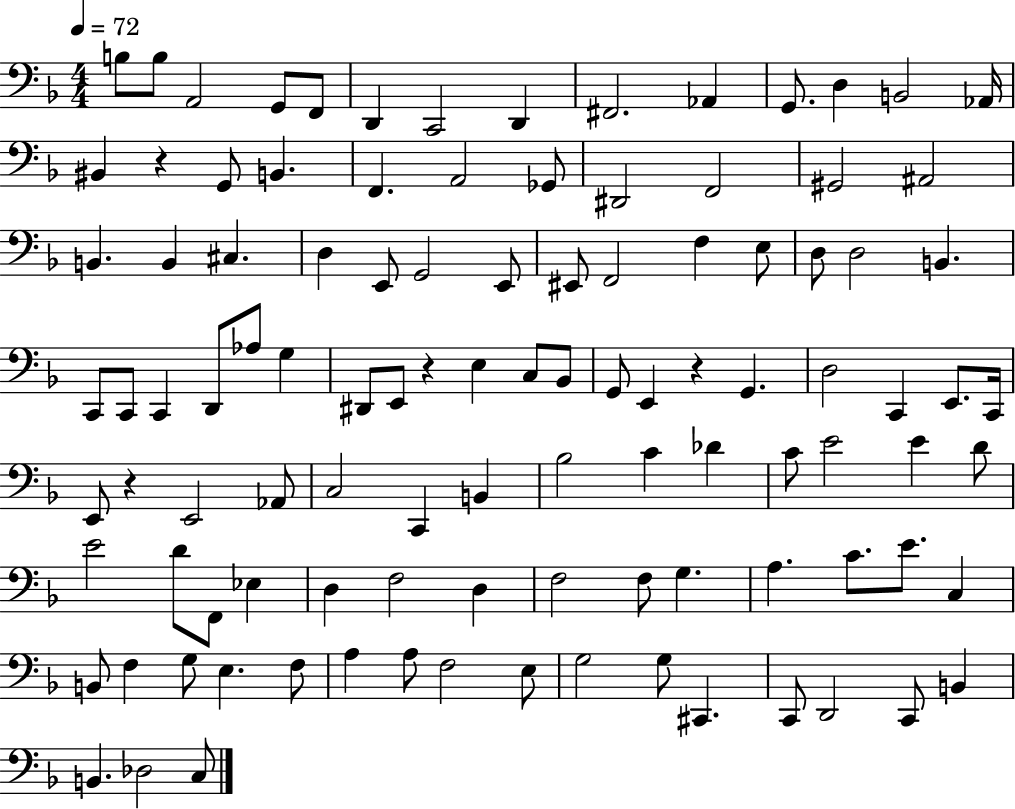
{
  \clef bass
  \numericTimeSignature
  \time 4/4
  \key f \major
  \tempo 4 = 72
  b8 b8 a,2 g,8 f,8 | d,4 c,2 d,4 | fis,2. aes,4 | g,8. d4 b,2 aes,16 | \break bis,4 r4 g,8 b,4. | f,4. a,2 ges,8 | dis,2 f,2 | gis,2 ais,2 | \break b,4. b,4 cis4. | d4 e,8 g,2 e,8 | eis,8 f,2 f4 e8 | d8 d2 b,4. | \break c,8 c,8 c,4 d,8 aes8 g4 | dis,8 e,8 r4 e4 c8 bes,8 | g,8 e,4 r4 g,4. | d2 c,4 e,8. c,16 | \break e,8 r4 e,2 aes,8 | c2 c,4 b,4 | bes2 c'4 des'4 | c'8 e'2 e'4 d'8 | \break e'2 d'8 f,8 ees4 | d4 f2 d4 | f2 f8 g4. | a4. c'8. e'8. c4 | \break b,8 f4 g8 e4. f8 | a4 a8 f2 e8 | g2 g8 cis,4. | c,8 d,2 c,8 b,4 | \break b,4. des2 c8 | \bar "|."
}